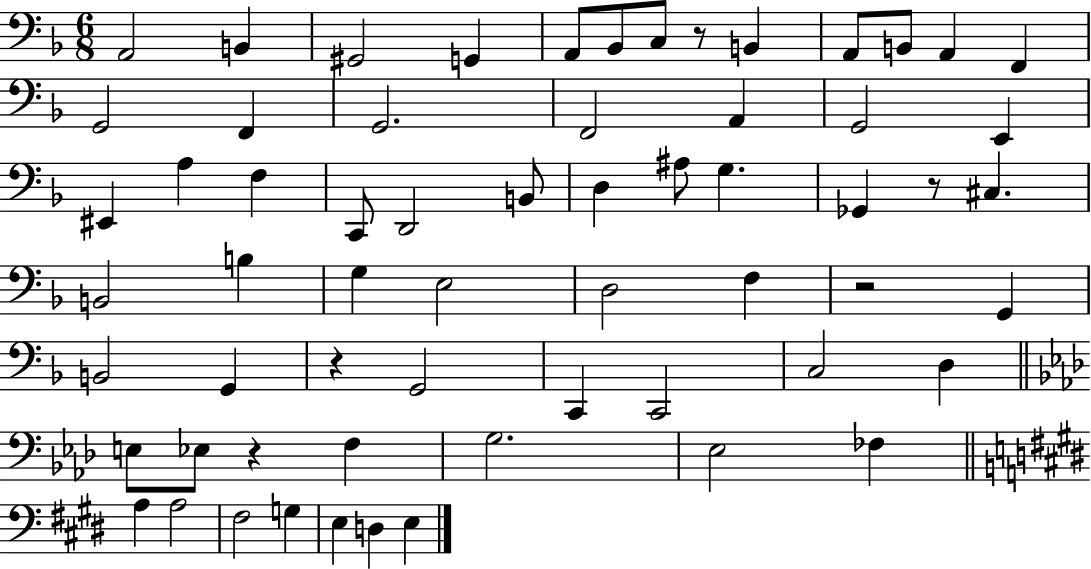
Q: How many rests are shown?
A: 5